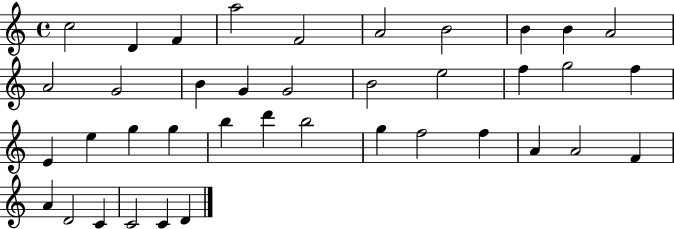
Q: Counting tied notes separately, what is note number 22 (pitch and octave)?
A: E5